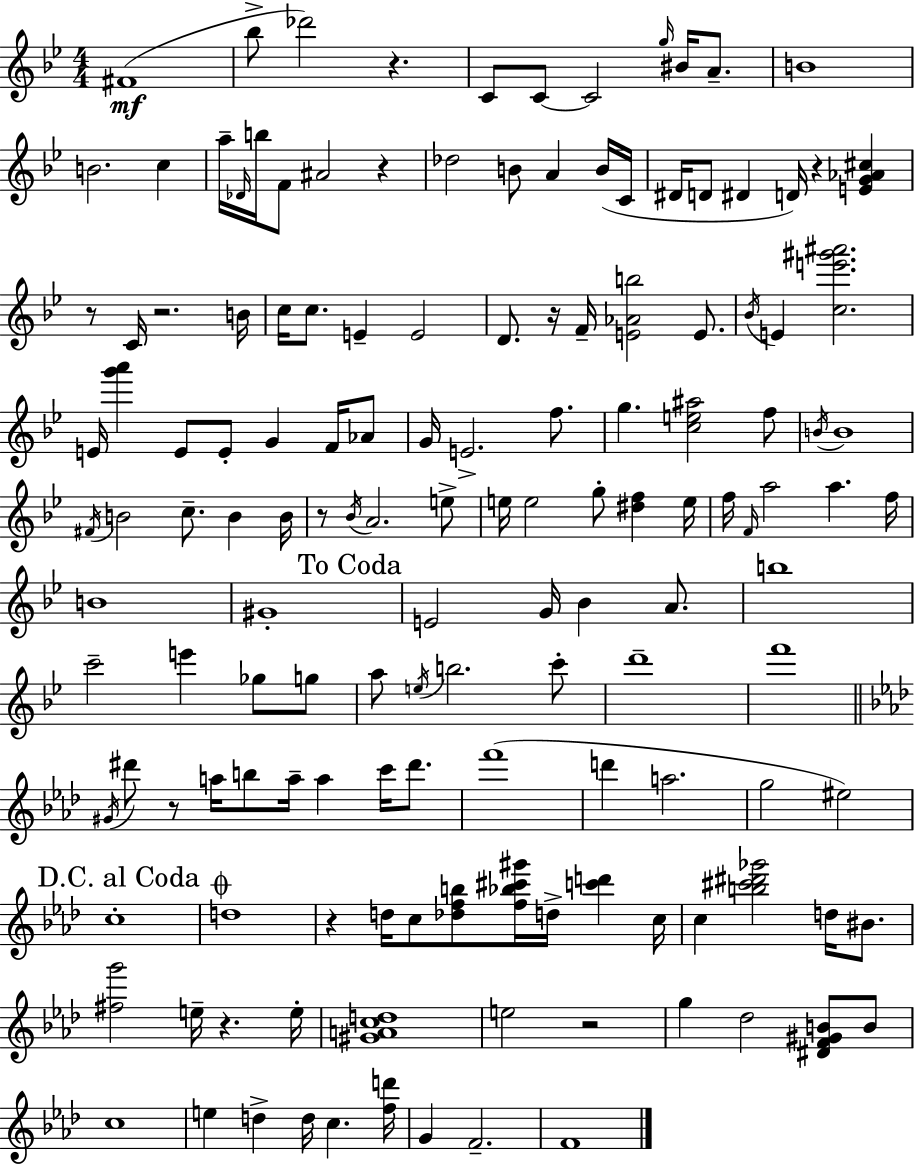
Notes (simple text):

F#4/w Bb5/e Db6/h R/q. C4/e C4/e C4/h {G5/s} B#4/s A4/e. B4/w B4/h. C5/q A5/s {Db4/s} B5/s F4/e A#4/h R/q Db5/h B4/e A4/q B4/s C4/s D#4/s D4/e D#4/q D4/s R/q [E4,G4,Ab4,C#5]/q R/e C4/s R/h. B4/s C5/s C5/e. E4/q E4/h D4/e. R/s F4/s [E4,Ab4,B5]/h E4/e. {Bb4/s} E4/q [C5,E6,G#6,A#6]/h. E4/s [G6,A6]/q E4/e E4/e G4/q F4/s Ab4/e G4/s E4/h. F5/e. G5/q. [C5,E5,A#5]/h F5/e {B4/s} B4/w {F#4/s} B4/h C5/e. B4/q B4/s R/e {Bb4/s} A4/h. E5/e E5/s E5/h G5/e [D#5,F5]/q E5/s F5/s {F4/s} A5/h A5/q. F5/s B4/w G#4/w E4/h G4/s Bb4/q A4/e. B5/w C6/h E6/q Gb5/e G5/e A5/e {E5/s} B5/h. C6/e D6/w F6/w {G#4/s} D#6/e R/e A5/s B5/e A5/s A5/q C6/s D#6/e. F6/w D6/q A5/h. G5/h E#5/h C5/w D5/w R/q D5/s C5/e [Db5,F5,B5]/e [F5,Bb5,C#6,G#6]/s D5/s [C6,D6]/q C5/s C5/q [B5,C#6,D#6,Gb6]/h D5/s B#4/e. [F#5,G6]/h E5/s R/q. E5/s [G#4,A4,C5,D5]/w E5/h R/h G5/q Db5/h [D#4,F4,G#4,B4]/e B4/e C5/w E5/q D5/q D5/s C5/q. [F5,D6]/s G4/q F4/h. F4/w